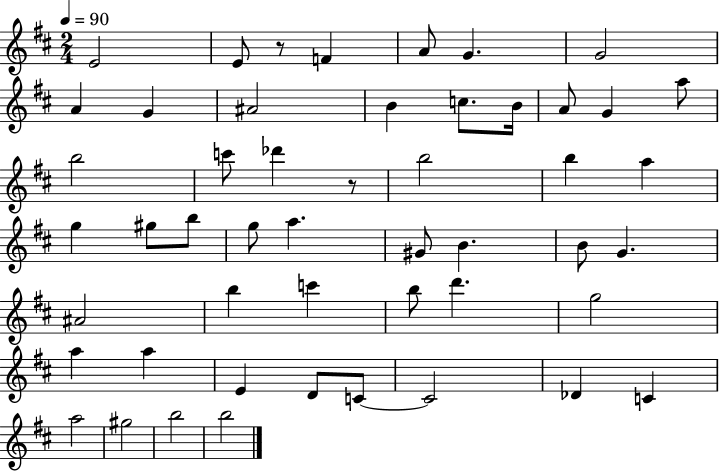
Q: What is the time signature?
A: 2/4